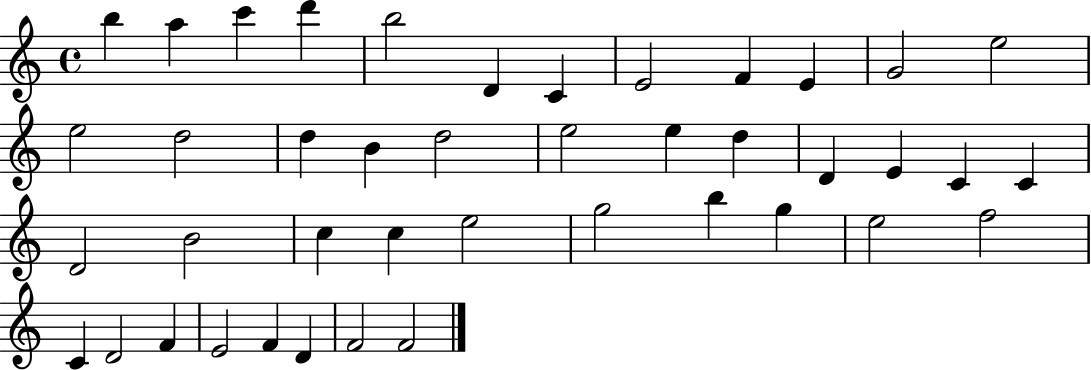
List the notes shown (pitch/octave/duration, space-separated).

B5/q A5/q C6/q D6/q B5/h D4/q C4/q E4/h F4/q E4/q G4/h E5/h E5/h D5/h D5/q B4/q D5/h E5/h E5/q D5/q D4/q E4/q C4/q C4/q D4/h B4/h C5/q C5/q E5/h G5/h B5/q G5/q E5/h F5/h C4/q D4/h F4/q E4/h F4/q D4/q F4/h F4/h